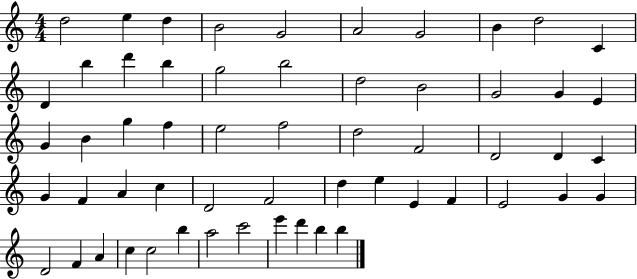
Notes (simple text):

D5/h E5/q D5/q B4/h G4/h A4/h G4/h B4/q D5/h C4/q D4/q B5/q D6/q B5/q G5/h B5/h D5/h B4/h G4/h G4/q E4/q G4/q B4/q G5/q F5/q E5/h F5/h D5/h F4/h D4/h D4/q C4/q G4/q F4/q A4/q C5/q D4/h F4/h D5/q E5/q E4/q F4/q E4/h G4/q G4/q D4/h F4/q A4/q C5/q C5/h B5/q A5/h C6/h E6/q D6/q B5/q B5/q